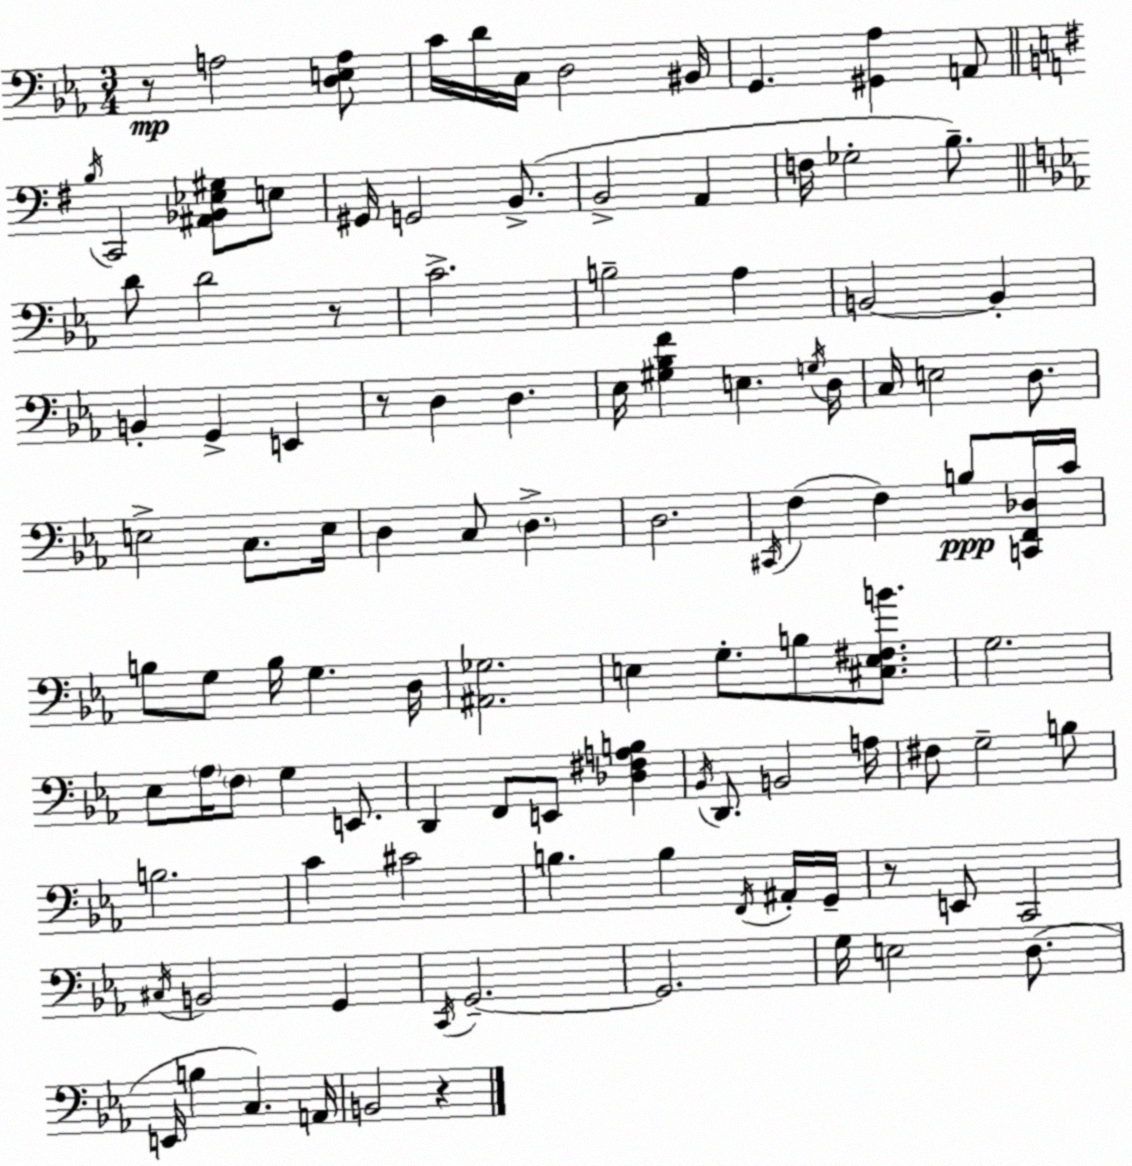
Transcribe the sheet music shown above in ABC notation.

X:1
T:
M:3/4
L:1/8
K:Cm clef=bass
!mp!z =A,4 [D,=E,=A,] | C/2 D/2 C,/2 D,4 ^B,,/2 | G,,3 [^G,,A,]2 =A,, ||
K:G clef=bass
{/B,/2} C,,4 [^A,,_B,,_E,^G,] =E, | ^G,,/2 =G,,4 (!accent!B,,3/2 | !accent!B,,4 A,,2 | =F,/2 ._G,4 !tenuto!B,3/2) ||
K:Cm clef=bass
D D4 z | !accent!C6 | !tenuto!=B,4 A,2 | =B,,4- .=B,,2 |
.=B,,2 !accent!G,,2 =E,,2 | z D,2 D,3 | E,/2 [^G,B,F]2 =E,3 {/=G,/2} D,/2 | C,/2 =E,4 D,3/2 |
!accent!=E,4 C,3/2 =E,/2 | D,2 C, !accent!D,3 | D,6 | {/^C,,/2} (F,2 F,2) !ppp!=B, [=C,,F,,_D,]/2 =C/2 |
=B, G, =B,/2 G,3 D,/2 | [^A,,_G,]6 | =E,2 .G,3/2 =B, [^C,=E,^F,=B]3/2 | G,6 |
E, A,/2 F, G,2 =E,,3/2 | D,,2 F,, =E,, [_D,^F,=A,=B,]2 | {/B,,/2} D,,3/2 =B,,4 =A,/2 | ^F, !tenuto!G,4 =B, |
=B,6 | C2 ^C4 | =B,3 =B,2 {/F,,/2} .^A,,/2 !tenuto!G,,/2 | z =E,, C,,4 |
{/^C,/2} =B,,4 G,,2 | {/C,,/2} !tenuto!G,,6- | G,,6 | G,/2 =E,4 (D,3/2 |
=E,,/2 =B,2 C,3) =A,,/2 | =B,,4 z2 |]